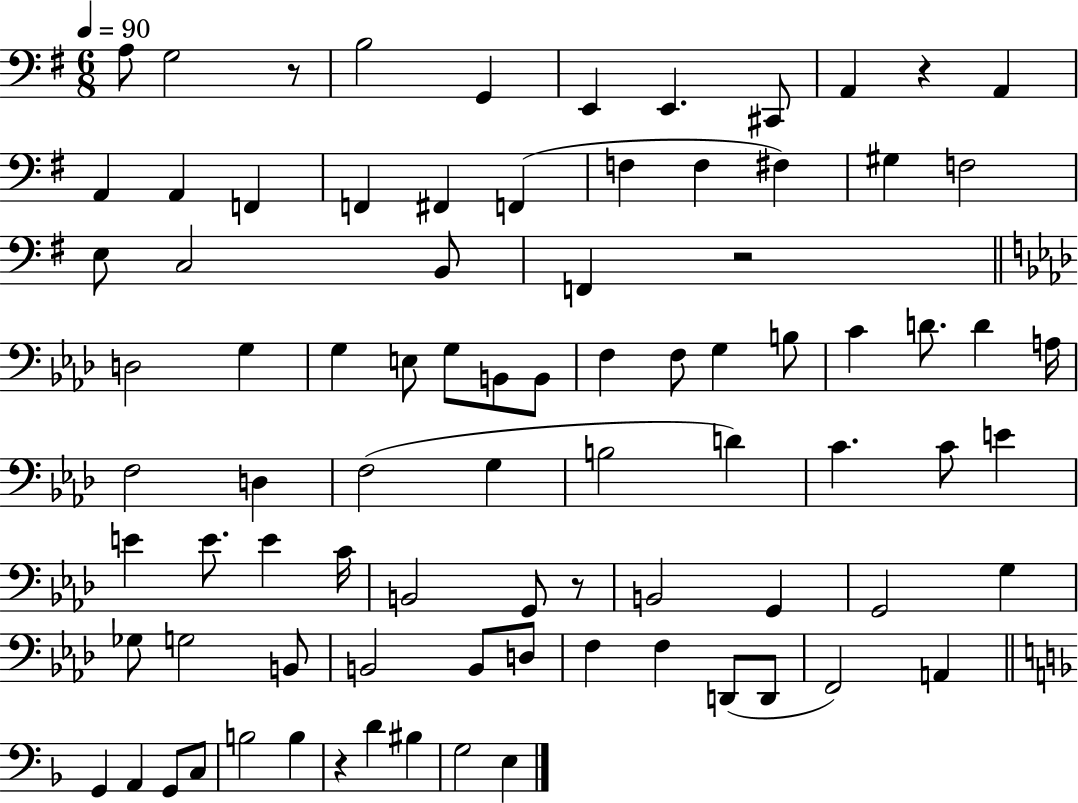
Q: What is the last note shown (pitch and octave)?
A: E3